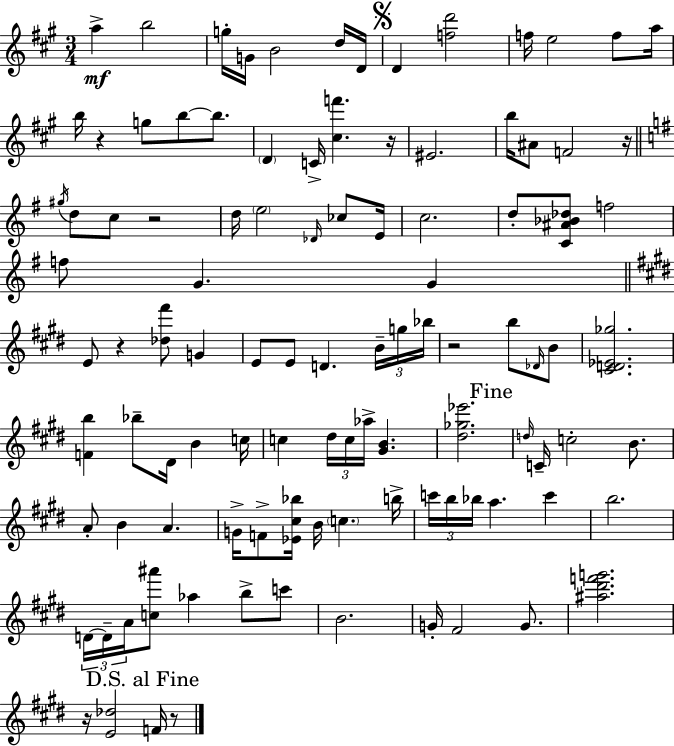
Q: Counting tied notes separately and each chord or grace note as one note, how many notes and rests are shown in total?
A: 104